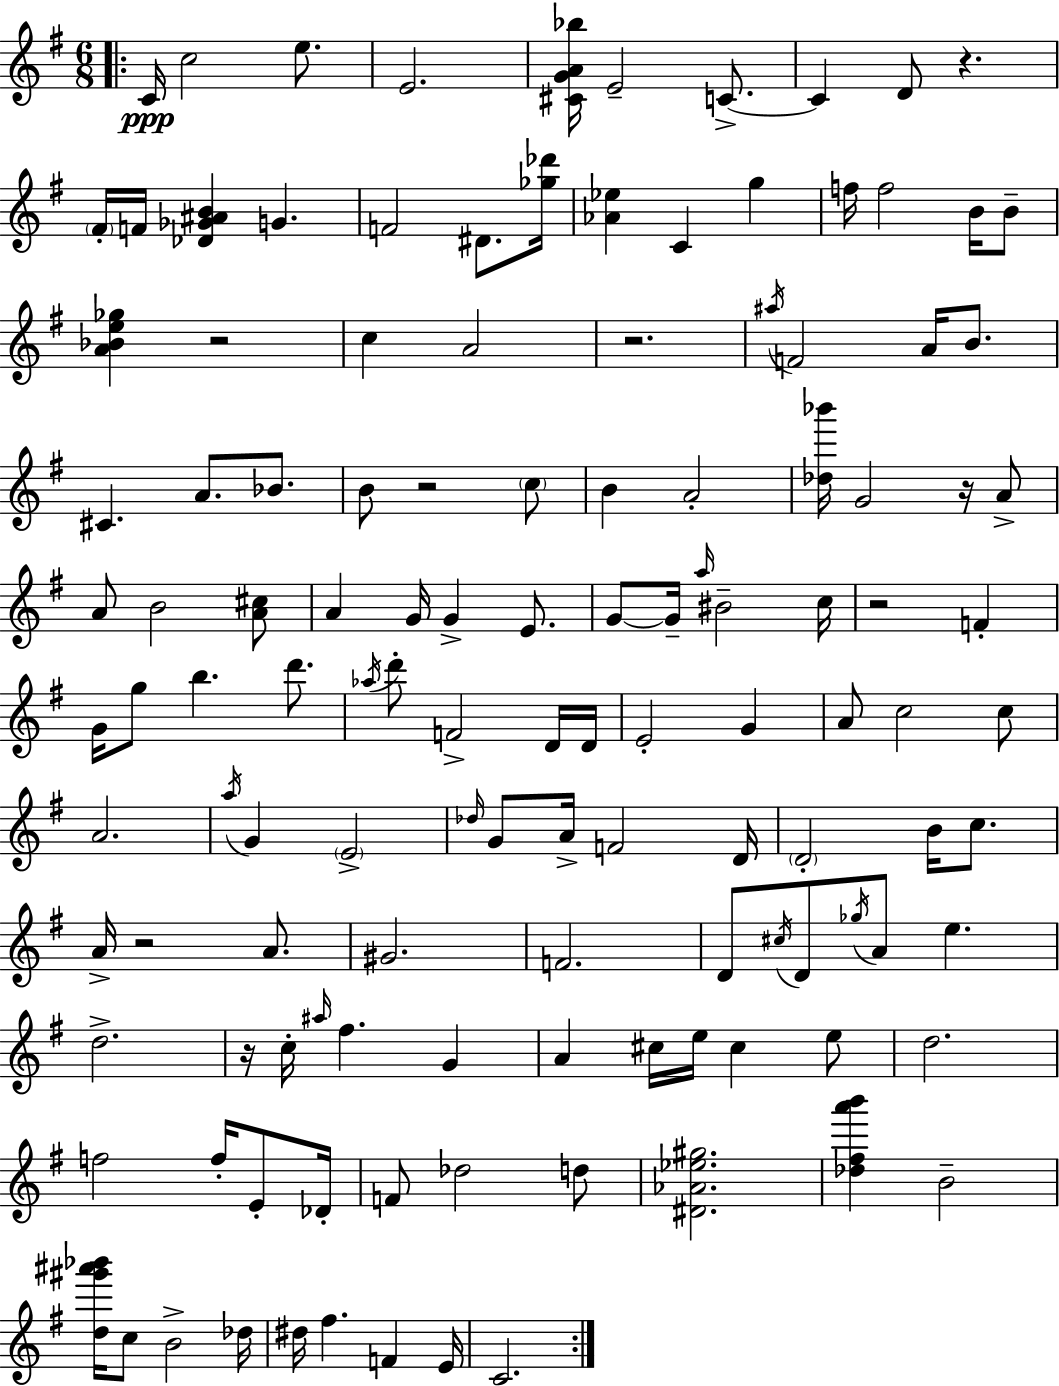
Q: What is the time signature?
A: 6/8